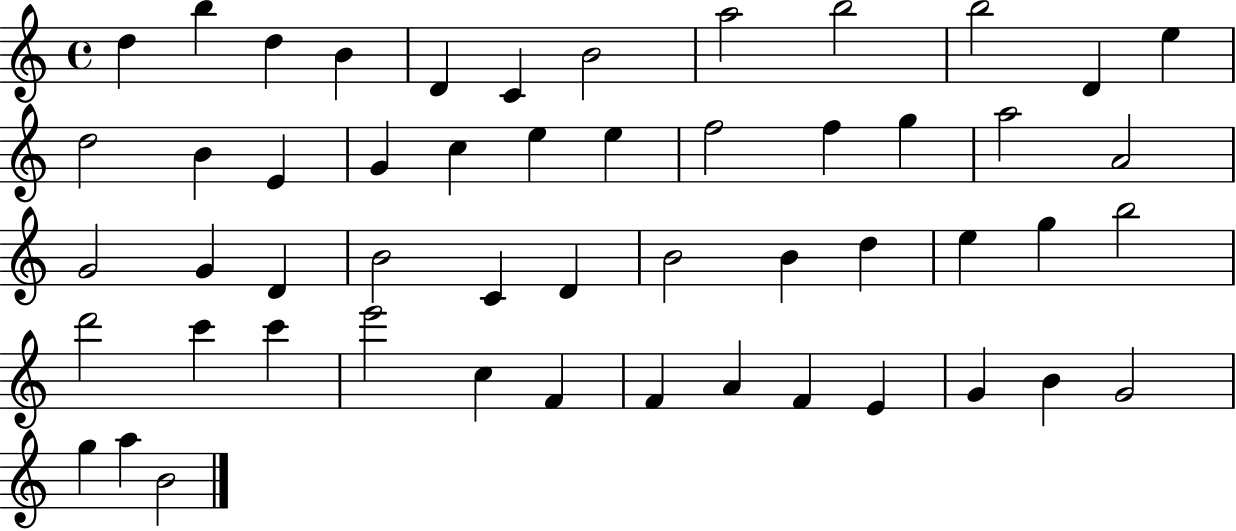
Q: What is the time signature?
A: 4/4